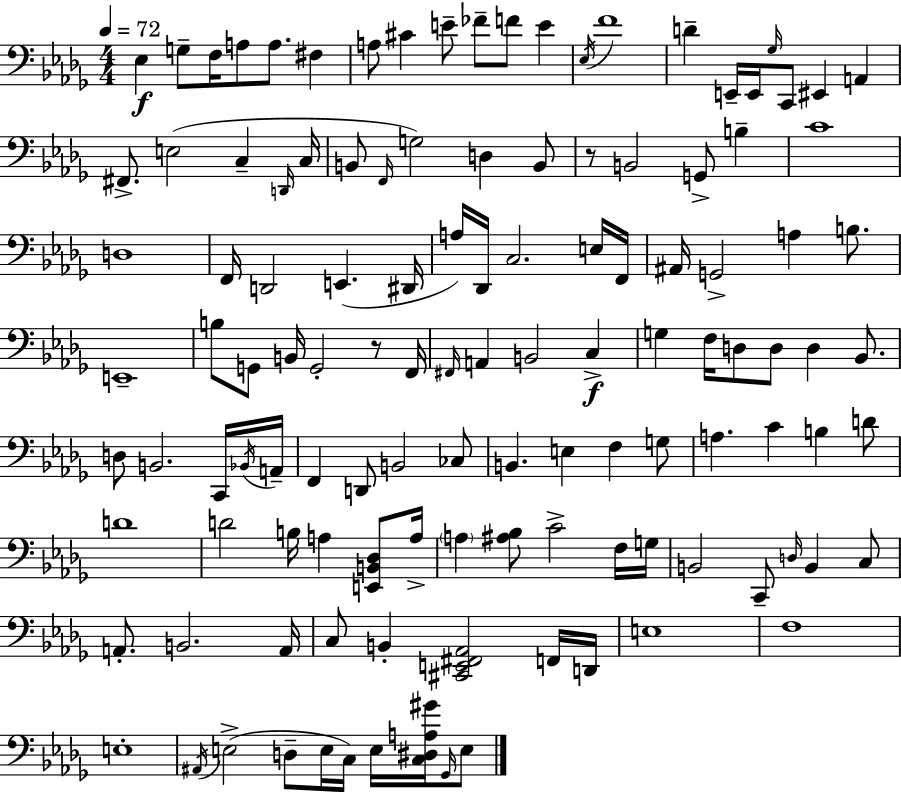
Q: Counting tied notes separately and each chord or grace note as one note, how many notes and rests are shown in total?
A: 120